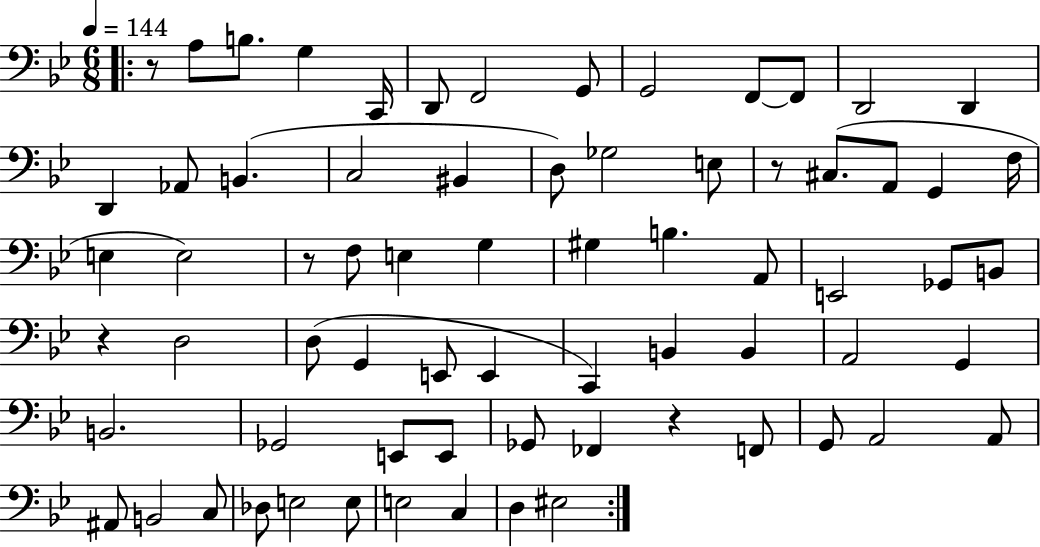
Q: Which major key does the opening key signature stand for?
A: Bb major